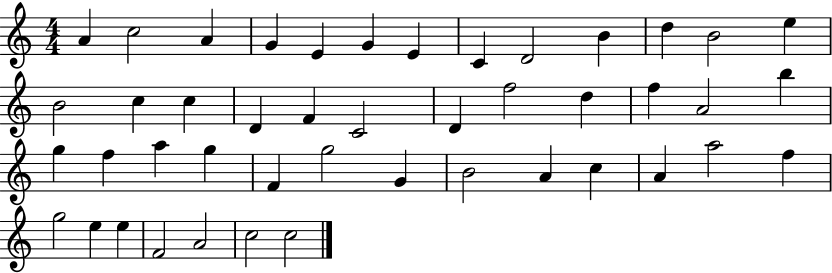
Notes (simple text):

A4/q C5/h A4/q G4/q E4/q G4/q E4/q C4/q D4/h B4/q D5/q B4/h E5/q B4/h C5/q C5/q D4/q F4/q C4/h D4/q F5/h D5/q F5/q A4/h B5/q G5/q F5/q A5/q G5/q F4/q G5/h G4/q B4/h A4/q C5/q A4/q A5/h F5/q G5/h E5/q E5/q F4/h A4/h C5/h C5/h